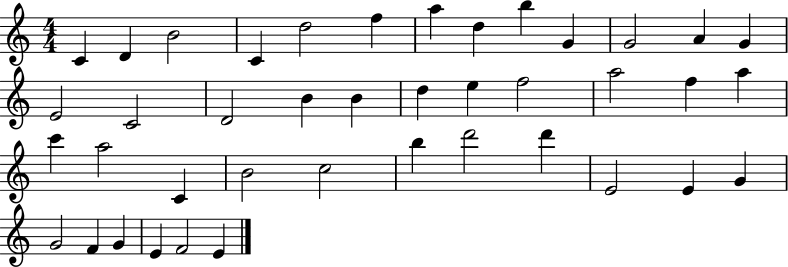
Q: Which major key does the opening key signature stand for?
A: C major